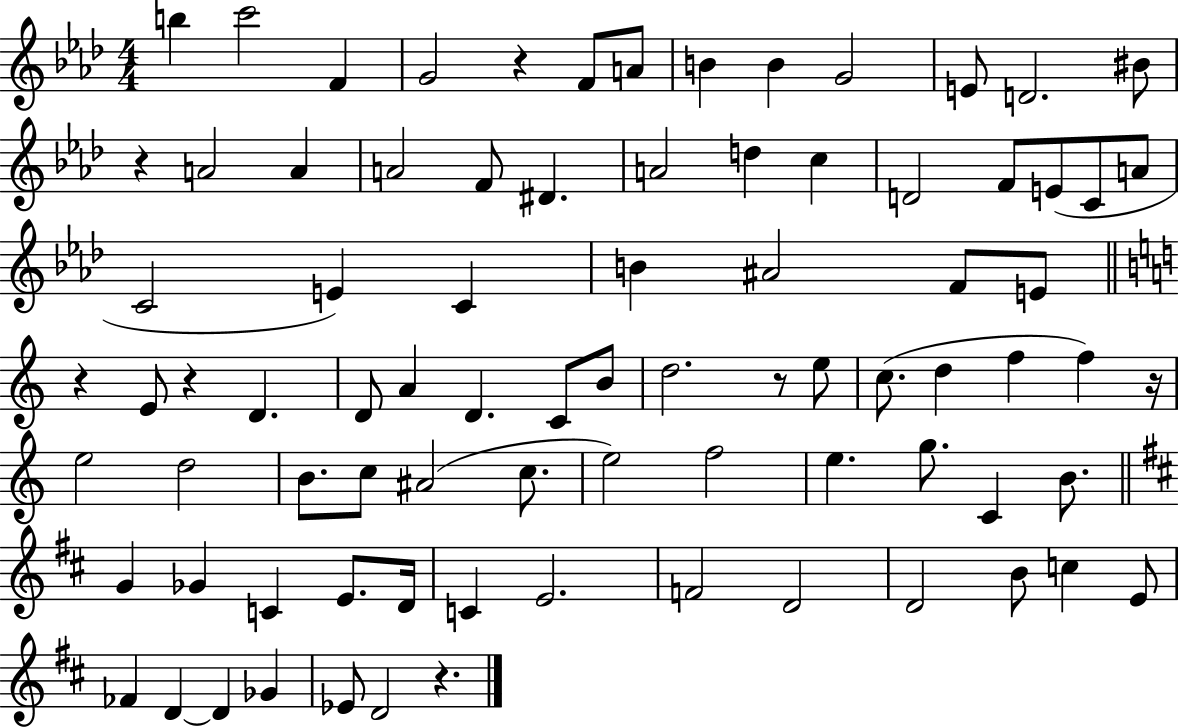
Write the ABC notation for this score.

X:1
T:
M:4/4
L:1/8
K:Ab
=b2 c'4 F2 | G4 z2 F =A | =B2 =B2 G4 | =E =D6 ^B |
z2 =A4 =A2 | =A4 F ^D3 | =A4 =d2 c2 | =D4 F (=E C =A |
C4 =E2) C2 | =B2 ^A4 F =E ||
K:C
z2 E z2 D3 | D A2 D3 C B | d6 z e | (c3/2 d2 f2 f2) z/2 |
e4 d4 | B3/2 c (^A4 c3/2 | e4) f4 | e3 g3/2 C2 B3/2 ||
K:D
G2 _G2 =C2 E3/2 D/2 | =C2 E6 | =F4 D4 | D4 B =c2 E |
_F2 D2- D2 _G2 | _E D4 z3 |]